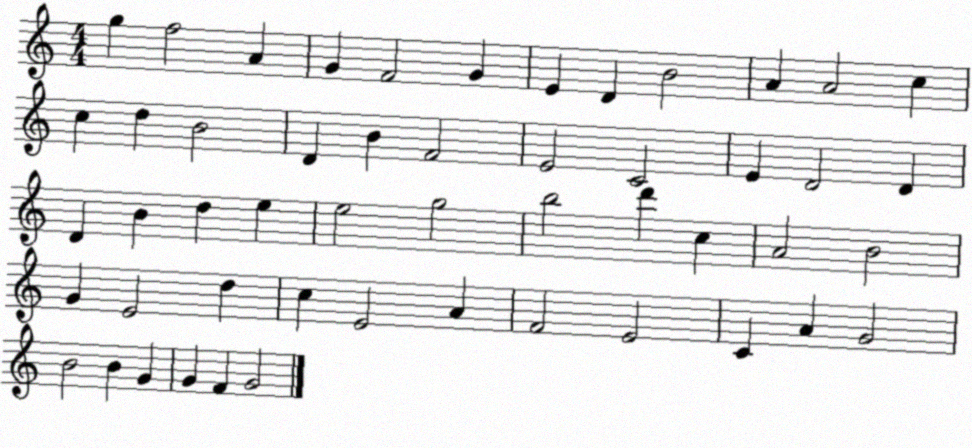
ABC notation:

X:1
T:
M:4/4
L:1/8
K:C
g2 f4 A2 | G2 F4 G2 | E2 D2 B4 | A2 A4 c2 |
c2 d2 B4 | D2 B2 F4 | E4 C4 | E2 D4 D2 |
D2 B2 d2 e2 | e4 g4 | b4 d'2 c2 | A4 B4 |
G2 E4 d2 | c2 E4 A2 | F4 E4 | C2 A2 G4 |
B4 B2 G2 | G2 F2 G4 |]